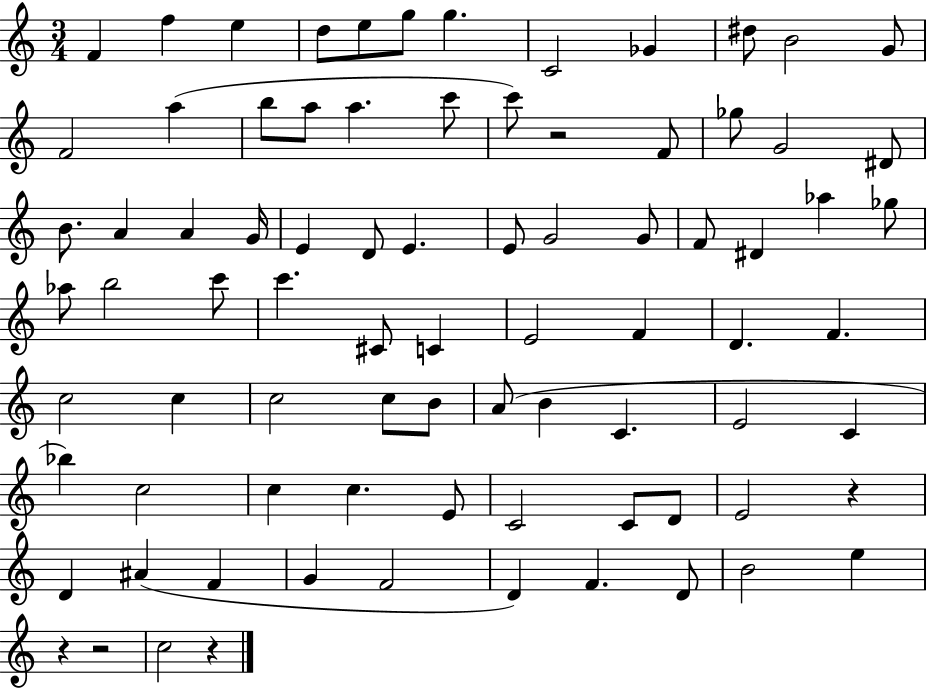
{
  \clef treble
  \numericTimeSignature
  \time 3/4
  \key c \major
  f'4 f''4 e''4 | d''8 e''8 g''8 g''4. | c'2 ges'4 | dis''8 b'2 g'8 | \break f'2 a''4( | b''8 a''8 a''4. c'''8 | c'''8) r2 f'8 | ges''8 g'2 dis'8 | \break b'8. a'4 a'4 g'16 | e'4 d'8 e'4. | e'8 g'2 g'8 | f'8 dis'4 aes''4 ges''8 | \break aes''8 b''2 c'''8 | c'''4. cis'8 c'4 | e'2 f'4 | d'4. f'4. | \break c''2 c''4 | c''2 c''8 b'8 | a'8( b'4 c'4. | e'2 c'4 | \break bes''4) c''2 | c''4 c''4. e'8 | c'2 c'8 d'8 | e'2 r4 | \break d'4 ais'4( f'4 | g'4 f'2 | d'4) f'4. d'8 | b'2 e''4 | \break r4 r2 | c''2 r4 | \bar "|."
}